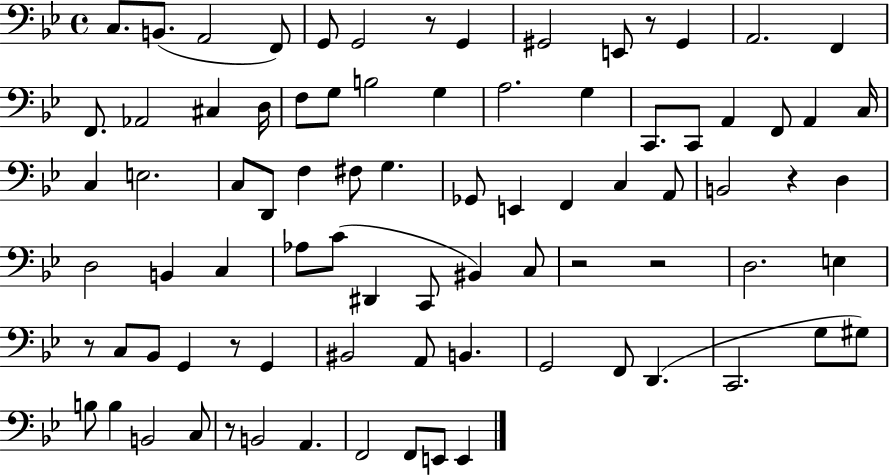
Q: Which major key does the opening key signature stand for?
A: Bb major